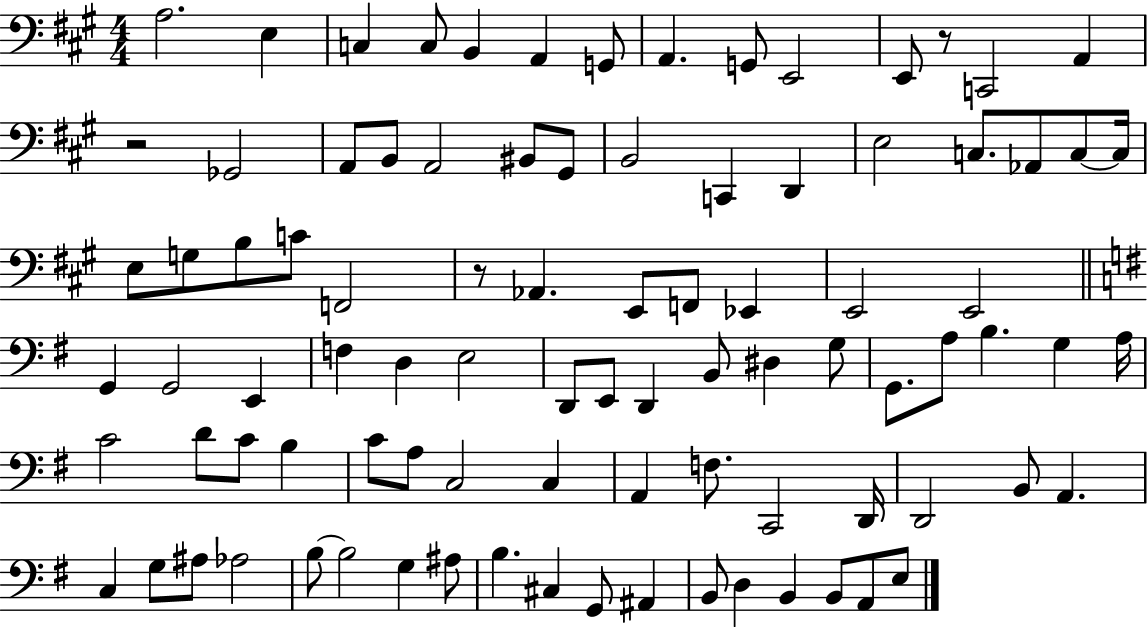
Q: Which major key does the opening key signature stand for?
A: A major